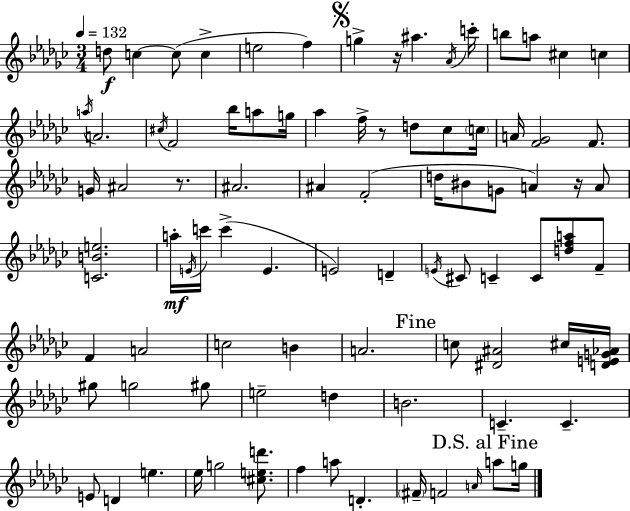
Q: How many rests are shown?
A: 4